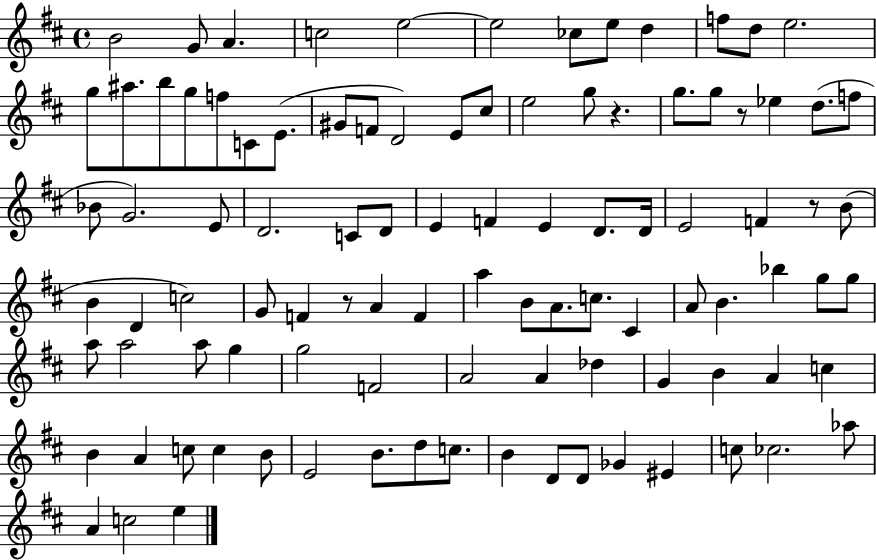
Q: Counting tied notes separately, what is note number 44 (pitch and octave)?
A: F4